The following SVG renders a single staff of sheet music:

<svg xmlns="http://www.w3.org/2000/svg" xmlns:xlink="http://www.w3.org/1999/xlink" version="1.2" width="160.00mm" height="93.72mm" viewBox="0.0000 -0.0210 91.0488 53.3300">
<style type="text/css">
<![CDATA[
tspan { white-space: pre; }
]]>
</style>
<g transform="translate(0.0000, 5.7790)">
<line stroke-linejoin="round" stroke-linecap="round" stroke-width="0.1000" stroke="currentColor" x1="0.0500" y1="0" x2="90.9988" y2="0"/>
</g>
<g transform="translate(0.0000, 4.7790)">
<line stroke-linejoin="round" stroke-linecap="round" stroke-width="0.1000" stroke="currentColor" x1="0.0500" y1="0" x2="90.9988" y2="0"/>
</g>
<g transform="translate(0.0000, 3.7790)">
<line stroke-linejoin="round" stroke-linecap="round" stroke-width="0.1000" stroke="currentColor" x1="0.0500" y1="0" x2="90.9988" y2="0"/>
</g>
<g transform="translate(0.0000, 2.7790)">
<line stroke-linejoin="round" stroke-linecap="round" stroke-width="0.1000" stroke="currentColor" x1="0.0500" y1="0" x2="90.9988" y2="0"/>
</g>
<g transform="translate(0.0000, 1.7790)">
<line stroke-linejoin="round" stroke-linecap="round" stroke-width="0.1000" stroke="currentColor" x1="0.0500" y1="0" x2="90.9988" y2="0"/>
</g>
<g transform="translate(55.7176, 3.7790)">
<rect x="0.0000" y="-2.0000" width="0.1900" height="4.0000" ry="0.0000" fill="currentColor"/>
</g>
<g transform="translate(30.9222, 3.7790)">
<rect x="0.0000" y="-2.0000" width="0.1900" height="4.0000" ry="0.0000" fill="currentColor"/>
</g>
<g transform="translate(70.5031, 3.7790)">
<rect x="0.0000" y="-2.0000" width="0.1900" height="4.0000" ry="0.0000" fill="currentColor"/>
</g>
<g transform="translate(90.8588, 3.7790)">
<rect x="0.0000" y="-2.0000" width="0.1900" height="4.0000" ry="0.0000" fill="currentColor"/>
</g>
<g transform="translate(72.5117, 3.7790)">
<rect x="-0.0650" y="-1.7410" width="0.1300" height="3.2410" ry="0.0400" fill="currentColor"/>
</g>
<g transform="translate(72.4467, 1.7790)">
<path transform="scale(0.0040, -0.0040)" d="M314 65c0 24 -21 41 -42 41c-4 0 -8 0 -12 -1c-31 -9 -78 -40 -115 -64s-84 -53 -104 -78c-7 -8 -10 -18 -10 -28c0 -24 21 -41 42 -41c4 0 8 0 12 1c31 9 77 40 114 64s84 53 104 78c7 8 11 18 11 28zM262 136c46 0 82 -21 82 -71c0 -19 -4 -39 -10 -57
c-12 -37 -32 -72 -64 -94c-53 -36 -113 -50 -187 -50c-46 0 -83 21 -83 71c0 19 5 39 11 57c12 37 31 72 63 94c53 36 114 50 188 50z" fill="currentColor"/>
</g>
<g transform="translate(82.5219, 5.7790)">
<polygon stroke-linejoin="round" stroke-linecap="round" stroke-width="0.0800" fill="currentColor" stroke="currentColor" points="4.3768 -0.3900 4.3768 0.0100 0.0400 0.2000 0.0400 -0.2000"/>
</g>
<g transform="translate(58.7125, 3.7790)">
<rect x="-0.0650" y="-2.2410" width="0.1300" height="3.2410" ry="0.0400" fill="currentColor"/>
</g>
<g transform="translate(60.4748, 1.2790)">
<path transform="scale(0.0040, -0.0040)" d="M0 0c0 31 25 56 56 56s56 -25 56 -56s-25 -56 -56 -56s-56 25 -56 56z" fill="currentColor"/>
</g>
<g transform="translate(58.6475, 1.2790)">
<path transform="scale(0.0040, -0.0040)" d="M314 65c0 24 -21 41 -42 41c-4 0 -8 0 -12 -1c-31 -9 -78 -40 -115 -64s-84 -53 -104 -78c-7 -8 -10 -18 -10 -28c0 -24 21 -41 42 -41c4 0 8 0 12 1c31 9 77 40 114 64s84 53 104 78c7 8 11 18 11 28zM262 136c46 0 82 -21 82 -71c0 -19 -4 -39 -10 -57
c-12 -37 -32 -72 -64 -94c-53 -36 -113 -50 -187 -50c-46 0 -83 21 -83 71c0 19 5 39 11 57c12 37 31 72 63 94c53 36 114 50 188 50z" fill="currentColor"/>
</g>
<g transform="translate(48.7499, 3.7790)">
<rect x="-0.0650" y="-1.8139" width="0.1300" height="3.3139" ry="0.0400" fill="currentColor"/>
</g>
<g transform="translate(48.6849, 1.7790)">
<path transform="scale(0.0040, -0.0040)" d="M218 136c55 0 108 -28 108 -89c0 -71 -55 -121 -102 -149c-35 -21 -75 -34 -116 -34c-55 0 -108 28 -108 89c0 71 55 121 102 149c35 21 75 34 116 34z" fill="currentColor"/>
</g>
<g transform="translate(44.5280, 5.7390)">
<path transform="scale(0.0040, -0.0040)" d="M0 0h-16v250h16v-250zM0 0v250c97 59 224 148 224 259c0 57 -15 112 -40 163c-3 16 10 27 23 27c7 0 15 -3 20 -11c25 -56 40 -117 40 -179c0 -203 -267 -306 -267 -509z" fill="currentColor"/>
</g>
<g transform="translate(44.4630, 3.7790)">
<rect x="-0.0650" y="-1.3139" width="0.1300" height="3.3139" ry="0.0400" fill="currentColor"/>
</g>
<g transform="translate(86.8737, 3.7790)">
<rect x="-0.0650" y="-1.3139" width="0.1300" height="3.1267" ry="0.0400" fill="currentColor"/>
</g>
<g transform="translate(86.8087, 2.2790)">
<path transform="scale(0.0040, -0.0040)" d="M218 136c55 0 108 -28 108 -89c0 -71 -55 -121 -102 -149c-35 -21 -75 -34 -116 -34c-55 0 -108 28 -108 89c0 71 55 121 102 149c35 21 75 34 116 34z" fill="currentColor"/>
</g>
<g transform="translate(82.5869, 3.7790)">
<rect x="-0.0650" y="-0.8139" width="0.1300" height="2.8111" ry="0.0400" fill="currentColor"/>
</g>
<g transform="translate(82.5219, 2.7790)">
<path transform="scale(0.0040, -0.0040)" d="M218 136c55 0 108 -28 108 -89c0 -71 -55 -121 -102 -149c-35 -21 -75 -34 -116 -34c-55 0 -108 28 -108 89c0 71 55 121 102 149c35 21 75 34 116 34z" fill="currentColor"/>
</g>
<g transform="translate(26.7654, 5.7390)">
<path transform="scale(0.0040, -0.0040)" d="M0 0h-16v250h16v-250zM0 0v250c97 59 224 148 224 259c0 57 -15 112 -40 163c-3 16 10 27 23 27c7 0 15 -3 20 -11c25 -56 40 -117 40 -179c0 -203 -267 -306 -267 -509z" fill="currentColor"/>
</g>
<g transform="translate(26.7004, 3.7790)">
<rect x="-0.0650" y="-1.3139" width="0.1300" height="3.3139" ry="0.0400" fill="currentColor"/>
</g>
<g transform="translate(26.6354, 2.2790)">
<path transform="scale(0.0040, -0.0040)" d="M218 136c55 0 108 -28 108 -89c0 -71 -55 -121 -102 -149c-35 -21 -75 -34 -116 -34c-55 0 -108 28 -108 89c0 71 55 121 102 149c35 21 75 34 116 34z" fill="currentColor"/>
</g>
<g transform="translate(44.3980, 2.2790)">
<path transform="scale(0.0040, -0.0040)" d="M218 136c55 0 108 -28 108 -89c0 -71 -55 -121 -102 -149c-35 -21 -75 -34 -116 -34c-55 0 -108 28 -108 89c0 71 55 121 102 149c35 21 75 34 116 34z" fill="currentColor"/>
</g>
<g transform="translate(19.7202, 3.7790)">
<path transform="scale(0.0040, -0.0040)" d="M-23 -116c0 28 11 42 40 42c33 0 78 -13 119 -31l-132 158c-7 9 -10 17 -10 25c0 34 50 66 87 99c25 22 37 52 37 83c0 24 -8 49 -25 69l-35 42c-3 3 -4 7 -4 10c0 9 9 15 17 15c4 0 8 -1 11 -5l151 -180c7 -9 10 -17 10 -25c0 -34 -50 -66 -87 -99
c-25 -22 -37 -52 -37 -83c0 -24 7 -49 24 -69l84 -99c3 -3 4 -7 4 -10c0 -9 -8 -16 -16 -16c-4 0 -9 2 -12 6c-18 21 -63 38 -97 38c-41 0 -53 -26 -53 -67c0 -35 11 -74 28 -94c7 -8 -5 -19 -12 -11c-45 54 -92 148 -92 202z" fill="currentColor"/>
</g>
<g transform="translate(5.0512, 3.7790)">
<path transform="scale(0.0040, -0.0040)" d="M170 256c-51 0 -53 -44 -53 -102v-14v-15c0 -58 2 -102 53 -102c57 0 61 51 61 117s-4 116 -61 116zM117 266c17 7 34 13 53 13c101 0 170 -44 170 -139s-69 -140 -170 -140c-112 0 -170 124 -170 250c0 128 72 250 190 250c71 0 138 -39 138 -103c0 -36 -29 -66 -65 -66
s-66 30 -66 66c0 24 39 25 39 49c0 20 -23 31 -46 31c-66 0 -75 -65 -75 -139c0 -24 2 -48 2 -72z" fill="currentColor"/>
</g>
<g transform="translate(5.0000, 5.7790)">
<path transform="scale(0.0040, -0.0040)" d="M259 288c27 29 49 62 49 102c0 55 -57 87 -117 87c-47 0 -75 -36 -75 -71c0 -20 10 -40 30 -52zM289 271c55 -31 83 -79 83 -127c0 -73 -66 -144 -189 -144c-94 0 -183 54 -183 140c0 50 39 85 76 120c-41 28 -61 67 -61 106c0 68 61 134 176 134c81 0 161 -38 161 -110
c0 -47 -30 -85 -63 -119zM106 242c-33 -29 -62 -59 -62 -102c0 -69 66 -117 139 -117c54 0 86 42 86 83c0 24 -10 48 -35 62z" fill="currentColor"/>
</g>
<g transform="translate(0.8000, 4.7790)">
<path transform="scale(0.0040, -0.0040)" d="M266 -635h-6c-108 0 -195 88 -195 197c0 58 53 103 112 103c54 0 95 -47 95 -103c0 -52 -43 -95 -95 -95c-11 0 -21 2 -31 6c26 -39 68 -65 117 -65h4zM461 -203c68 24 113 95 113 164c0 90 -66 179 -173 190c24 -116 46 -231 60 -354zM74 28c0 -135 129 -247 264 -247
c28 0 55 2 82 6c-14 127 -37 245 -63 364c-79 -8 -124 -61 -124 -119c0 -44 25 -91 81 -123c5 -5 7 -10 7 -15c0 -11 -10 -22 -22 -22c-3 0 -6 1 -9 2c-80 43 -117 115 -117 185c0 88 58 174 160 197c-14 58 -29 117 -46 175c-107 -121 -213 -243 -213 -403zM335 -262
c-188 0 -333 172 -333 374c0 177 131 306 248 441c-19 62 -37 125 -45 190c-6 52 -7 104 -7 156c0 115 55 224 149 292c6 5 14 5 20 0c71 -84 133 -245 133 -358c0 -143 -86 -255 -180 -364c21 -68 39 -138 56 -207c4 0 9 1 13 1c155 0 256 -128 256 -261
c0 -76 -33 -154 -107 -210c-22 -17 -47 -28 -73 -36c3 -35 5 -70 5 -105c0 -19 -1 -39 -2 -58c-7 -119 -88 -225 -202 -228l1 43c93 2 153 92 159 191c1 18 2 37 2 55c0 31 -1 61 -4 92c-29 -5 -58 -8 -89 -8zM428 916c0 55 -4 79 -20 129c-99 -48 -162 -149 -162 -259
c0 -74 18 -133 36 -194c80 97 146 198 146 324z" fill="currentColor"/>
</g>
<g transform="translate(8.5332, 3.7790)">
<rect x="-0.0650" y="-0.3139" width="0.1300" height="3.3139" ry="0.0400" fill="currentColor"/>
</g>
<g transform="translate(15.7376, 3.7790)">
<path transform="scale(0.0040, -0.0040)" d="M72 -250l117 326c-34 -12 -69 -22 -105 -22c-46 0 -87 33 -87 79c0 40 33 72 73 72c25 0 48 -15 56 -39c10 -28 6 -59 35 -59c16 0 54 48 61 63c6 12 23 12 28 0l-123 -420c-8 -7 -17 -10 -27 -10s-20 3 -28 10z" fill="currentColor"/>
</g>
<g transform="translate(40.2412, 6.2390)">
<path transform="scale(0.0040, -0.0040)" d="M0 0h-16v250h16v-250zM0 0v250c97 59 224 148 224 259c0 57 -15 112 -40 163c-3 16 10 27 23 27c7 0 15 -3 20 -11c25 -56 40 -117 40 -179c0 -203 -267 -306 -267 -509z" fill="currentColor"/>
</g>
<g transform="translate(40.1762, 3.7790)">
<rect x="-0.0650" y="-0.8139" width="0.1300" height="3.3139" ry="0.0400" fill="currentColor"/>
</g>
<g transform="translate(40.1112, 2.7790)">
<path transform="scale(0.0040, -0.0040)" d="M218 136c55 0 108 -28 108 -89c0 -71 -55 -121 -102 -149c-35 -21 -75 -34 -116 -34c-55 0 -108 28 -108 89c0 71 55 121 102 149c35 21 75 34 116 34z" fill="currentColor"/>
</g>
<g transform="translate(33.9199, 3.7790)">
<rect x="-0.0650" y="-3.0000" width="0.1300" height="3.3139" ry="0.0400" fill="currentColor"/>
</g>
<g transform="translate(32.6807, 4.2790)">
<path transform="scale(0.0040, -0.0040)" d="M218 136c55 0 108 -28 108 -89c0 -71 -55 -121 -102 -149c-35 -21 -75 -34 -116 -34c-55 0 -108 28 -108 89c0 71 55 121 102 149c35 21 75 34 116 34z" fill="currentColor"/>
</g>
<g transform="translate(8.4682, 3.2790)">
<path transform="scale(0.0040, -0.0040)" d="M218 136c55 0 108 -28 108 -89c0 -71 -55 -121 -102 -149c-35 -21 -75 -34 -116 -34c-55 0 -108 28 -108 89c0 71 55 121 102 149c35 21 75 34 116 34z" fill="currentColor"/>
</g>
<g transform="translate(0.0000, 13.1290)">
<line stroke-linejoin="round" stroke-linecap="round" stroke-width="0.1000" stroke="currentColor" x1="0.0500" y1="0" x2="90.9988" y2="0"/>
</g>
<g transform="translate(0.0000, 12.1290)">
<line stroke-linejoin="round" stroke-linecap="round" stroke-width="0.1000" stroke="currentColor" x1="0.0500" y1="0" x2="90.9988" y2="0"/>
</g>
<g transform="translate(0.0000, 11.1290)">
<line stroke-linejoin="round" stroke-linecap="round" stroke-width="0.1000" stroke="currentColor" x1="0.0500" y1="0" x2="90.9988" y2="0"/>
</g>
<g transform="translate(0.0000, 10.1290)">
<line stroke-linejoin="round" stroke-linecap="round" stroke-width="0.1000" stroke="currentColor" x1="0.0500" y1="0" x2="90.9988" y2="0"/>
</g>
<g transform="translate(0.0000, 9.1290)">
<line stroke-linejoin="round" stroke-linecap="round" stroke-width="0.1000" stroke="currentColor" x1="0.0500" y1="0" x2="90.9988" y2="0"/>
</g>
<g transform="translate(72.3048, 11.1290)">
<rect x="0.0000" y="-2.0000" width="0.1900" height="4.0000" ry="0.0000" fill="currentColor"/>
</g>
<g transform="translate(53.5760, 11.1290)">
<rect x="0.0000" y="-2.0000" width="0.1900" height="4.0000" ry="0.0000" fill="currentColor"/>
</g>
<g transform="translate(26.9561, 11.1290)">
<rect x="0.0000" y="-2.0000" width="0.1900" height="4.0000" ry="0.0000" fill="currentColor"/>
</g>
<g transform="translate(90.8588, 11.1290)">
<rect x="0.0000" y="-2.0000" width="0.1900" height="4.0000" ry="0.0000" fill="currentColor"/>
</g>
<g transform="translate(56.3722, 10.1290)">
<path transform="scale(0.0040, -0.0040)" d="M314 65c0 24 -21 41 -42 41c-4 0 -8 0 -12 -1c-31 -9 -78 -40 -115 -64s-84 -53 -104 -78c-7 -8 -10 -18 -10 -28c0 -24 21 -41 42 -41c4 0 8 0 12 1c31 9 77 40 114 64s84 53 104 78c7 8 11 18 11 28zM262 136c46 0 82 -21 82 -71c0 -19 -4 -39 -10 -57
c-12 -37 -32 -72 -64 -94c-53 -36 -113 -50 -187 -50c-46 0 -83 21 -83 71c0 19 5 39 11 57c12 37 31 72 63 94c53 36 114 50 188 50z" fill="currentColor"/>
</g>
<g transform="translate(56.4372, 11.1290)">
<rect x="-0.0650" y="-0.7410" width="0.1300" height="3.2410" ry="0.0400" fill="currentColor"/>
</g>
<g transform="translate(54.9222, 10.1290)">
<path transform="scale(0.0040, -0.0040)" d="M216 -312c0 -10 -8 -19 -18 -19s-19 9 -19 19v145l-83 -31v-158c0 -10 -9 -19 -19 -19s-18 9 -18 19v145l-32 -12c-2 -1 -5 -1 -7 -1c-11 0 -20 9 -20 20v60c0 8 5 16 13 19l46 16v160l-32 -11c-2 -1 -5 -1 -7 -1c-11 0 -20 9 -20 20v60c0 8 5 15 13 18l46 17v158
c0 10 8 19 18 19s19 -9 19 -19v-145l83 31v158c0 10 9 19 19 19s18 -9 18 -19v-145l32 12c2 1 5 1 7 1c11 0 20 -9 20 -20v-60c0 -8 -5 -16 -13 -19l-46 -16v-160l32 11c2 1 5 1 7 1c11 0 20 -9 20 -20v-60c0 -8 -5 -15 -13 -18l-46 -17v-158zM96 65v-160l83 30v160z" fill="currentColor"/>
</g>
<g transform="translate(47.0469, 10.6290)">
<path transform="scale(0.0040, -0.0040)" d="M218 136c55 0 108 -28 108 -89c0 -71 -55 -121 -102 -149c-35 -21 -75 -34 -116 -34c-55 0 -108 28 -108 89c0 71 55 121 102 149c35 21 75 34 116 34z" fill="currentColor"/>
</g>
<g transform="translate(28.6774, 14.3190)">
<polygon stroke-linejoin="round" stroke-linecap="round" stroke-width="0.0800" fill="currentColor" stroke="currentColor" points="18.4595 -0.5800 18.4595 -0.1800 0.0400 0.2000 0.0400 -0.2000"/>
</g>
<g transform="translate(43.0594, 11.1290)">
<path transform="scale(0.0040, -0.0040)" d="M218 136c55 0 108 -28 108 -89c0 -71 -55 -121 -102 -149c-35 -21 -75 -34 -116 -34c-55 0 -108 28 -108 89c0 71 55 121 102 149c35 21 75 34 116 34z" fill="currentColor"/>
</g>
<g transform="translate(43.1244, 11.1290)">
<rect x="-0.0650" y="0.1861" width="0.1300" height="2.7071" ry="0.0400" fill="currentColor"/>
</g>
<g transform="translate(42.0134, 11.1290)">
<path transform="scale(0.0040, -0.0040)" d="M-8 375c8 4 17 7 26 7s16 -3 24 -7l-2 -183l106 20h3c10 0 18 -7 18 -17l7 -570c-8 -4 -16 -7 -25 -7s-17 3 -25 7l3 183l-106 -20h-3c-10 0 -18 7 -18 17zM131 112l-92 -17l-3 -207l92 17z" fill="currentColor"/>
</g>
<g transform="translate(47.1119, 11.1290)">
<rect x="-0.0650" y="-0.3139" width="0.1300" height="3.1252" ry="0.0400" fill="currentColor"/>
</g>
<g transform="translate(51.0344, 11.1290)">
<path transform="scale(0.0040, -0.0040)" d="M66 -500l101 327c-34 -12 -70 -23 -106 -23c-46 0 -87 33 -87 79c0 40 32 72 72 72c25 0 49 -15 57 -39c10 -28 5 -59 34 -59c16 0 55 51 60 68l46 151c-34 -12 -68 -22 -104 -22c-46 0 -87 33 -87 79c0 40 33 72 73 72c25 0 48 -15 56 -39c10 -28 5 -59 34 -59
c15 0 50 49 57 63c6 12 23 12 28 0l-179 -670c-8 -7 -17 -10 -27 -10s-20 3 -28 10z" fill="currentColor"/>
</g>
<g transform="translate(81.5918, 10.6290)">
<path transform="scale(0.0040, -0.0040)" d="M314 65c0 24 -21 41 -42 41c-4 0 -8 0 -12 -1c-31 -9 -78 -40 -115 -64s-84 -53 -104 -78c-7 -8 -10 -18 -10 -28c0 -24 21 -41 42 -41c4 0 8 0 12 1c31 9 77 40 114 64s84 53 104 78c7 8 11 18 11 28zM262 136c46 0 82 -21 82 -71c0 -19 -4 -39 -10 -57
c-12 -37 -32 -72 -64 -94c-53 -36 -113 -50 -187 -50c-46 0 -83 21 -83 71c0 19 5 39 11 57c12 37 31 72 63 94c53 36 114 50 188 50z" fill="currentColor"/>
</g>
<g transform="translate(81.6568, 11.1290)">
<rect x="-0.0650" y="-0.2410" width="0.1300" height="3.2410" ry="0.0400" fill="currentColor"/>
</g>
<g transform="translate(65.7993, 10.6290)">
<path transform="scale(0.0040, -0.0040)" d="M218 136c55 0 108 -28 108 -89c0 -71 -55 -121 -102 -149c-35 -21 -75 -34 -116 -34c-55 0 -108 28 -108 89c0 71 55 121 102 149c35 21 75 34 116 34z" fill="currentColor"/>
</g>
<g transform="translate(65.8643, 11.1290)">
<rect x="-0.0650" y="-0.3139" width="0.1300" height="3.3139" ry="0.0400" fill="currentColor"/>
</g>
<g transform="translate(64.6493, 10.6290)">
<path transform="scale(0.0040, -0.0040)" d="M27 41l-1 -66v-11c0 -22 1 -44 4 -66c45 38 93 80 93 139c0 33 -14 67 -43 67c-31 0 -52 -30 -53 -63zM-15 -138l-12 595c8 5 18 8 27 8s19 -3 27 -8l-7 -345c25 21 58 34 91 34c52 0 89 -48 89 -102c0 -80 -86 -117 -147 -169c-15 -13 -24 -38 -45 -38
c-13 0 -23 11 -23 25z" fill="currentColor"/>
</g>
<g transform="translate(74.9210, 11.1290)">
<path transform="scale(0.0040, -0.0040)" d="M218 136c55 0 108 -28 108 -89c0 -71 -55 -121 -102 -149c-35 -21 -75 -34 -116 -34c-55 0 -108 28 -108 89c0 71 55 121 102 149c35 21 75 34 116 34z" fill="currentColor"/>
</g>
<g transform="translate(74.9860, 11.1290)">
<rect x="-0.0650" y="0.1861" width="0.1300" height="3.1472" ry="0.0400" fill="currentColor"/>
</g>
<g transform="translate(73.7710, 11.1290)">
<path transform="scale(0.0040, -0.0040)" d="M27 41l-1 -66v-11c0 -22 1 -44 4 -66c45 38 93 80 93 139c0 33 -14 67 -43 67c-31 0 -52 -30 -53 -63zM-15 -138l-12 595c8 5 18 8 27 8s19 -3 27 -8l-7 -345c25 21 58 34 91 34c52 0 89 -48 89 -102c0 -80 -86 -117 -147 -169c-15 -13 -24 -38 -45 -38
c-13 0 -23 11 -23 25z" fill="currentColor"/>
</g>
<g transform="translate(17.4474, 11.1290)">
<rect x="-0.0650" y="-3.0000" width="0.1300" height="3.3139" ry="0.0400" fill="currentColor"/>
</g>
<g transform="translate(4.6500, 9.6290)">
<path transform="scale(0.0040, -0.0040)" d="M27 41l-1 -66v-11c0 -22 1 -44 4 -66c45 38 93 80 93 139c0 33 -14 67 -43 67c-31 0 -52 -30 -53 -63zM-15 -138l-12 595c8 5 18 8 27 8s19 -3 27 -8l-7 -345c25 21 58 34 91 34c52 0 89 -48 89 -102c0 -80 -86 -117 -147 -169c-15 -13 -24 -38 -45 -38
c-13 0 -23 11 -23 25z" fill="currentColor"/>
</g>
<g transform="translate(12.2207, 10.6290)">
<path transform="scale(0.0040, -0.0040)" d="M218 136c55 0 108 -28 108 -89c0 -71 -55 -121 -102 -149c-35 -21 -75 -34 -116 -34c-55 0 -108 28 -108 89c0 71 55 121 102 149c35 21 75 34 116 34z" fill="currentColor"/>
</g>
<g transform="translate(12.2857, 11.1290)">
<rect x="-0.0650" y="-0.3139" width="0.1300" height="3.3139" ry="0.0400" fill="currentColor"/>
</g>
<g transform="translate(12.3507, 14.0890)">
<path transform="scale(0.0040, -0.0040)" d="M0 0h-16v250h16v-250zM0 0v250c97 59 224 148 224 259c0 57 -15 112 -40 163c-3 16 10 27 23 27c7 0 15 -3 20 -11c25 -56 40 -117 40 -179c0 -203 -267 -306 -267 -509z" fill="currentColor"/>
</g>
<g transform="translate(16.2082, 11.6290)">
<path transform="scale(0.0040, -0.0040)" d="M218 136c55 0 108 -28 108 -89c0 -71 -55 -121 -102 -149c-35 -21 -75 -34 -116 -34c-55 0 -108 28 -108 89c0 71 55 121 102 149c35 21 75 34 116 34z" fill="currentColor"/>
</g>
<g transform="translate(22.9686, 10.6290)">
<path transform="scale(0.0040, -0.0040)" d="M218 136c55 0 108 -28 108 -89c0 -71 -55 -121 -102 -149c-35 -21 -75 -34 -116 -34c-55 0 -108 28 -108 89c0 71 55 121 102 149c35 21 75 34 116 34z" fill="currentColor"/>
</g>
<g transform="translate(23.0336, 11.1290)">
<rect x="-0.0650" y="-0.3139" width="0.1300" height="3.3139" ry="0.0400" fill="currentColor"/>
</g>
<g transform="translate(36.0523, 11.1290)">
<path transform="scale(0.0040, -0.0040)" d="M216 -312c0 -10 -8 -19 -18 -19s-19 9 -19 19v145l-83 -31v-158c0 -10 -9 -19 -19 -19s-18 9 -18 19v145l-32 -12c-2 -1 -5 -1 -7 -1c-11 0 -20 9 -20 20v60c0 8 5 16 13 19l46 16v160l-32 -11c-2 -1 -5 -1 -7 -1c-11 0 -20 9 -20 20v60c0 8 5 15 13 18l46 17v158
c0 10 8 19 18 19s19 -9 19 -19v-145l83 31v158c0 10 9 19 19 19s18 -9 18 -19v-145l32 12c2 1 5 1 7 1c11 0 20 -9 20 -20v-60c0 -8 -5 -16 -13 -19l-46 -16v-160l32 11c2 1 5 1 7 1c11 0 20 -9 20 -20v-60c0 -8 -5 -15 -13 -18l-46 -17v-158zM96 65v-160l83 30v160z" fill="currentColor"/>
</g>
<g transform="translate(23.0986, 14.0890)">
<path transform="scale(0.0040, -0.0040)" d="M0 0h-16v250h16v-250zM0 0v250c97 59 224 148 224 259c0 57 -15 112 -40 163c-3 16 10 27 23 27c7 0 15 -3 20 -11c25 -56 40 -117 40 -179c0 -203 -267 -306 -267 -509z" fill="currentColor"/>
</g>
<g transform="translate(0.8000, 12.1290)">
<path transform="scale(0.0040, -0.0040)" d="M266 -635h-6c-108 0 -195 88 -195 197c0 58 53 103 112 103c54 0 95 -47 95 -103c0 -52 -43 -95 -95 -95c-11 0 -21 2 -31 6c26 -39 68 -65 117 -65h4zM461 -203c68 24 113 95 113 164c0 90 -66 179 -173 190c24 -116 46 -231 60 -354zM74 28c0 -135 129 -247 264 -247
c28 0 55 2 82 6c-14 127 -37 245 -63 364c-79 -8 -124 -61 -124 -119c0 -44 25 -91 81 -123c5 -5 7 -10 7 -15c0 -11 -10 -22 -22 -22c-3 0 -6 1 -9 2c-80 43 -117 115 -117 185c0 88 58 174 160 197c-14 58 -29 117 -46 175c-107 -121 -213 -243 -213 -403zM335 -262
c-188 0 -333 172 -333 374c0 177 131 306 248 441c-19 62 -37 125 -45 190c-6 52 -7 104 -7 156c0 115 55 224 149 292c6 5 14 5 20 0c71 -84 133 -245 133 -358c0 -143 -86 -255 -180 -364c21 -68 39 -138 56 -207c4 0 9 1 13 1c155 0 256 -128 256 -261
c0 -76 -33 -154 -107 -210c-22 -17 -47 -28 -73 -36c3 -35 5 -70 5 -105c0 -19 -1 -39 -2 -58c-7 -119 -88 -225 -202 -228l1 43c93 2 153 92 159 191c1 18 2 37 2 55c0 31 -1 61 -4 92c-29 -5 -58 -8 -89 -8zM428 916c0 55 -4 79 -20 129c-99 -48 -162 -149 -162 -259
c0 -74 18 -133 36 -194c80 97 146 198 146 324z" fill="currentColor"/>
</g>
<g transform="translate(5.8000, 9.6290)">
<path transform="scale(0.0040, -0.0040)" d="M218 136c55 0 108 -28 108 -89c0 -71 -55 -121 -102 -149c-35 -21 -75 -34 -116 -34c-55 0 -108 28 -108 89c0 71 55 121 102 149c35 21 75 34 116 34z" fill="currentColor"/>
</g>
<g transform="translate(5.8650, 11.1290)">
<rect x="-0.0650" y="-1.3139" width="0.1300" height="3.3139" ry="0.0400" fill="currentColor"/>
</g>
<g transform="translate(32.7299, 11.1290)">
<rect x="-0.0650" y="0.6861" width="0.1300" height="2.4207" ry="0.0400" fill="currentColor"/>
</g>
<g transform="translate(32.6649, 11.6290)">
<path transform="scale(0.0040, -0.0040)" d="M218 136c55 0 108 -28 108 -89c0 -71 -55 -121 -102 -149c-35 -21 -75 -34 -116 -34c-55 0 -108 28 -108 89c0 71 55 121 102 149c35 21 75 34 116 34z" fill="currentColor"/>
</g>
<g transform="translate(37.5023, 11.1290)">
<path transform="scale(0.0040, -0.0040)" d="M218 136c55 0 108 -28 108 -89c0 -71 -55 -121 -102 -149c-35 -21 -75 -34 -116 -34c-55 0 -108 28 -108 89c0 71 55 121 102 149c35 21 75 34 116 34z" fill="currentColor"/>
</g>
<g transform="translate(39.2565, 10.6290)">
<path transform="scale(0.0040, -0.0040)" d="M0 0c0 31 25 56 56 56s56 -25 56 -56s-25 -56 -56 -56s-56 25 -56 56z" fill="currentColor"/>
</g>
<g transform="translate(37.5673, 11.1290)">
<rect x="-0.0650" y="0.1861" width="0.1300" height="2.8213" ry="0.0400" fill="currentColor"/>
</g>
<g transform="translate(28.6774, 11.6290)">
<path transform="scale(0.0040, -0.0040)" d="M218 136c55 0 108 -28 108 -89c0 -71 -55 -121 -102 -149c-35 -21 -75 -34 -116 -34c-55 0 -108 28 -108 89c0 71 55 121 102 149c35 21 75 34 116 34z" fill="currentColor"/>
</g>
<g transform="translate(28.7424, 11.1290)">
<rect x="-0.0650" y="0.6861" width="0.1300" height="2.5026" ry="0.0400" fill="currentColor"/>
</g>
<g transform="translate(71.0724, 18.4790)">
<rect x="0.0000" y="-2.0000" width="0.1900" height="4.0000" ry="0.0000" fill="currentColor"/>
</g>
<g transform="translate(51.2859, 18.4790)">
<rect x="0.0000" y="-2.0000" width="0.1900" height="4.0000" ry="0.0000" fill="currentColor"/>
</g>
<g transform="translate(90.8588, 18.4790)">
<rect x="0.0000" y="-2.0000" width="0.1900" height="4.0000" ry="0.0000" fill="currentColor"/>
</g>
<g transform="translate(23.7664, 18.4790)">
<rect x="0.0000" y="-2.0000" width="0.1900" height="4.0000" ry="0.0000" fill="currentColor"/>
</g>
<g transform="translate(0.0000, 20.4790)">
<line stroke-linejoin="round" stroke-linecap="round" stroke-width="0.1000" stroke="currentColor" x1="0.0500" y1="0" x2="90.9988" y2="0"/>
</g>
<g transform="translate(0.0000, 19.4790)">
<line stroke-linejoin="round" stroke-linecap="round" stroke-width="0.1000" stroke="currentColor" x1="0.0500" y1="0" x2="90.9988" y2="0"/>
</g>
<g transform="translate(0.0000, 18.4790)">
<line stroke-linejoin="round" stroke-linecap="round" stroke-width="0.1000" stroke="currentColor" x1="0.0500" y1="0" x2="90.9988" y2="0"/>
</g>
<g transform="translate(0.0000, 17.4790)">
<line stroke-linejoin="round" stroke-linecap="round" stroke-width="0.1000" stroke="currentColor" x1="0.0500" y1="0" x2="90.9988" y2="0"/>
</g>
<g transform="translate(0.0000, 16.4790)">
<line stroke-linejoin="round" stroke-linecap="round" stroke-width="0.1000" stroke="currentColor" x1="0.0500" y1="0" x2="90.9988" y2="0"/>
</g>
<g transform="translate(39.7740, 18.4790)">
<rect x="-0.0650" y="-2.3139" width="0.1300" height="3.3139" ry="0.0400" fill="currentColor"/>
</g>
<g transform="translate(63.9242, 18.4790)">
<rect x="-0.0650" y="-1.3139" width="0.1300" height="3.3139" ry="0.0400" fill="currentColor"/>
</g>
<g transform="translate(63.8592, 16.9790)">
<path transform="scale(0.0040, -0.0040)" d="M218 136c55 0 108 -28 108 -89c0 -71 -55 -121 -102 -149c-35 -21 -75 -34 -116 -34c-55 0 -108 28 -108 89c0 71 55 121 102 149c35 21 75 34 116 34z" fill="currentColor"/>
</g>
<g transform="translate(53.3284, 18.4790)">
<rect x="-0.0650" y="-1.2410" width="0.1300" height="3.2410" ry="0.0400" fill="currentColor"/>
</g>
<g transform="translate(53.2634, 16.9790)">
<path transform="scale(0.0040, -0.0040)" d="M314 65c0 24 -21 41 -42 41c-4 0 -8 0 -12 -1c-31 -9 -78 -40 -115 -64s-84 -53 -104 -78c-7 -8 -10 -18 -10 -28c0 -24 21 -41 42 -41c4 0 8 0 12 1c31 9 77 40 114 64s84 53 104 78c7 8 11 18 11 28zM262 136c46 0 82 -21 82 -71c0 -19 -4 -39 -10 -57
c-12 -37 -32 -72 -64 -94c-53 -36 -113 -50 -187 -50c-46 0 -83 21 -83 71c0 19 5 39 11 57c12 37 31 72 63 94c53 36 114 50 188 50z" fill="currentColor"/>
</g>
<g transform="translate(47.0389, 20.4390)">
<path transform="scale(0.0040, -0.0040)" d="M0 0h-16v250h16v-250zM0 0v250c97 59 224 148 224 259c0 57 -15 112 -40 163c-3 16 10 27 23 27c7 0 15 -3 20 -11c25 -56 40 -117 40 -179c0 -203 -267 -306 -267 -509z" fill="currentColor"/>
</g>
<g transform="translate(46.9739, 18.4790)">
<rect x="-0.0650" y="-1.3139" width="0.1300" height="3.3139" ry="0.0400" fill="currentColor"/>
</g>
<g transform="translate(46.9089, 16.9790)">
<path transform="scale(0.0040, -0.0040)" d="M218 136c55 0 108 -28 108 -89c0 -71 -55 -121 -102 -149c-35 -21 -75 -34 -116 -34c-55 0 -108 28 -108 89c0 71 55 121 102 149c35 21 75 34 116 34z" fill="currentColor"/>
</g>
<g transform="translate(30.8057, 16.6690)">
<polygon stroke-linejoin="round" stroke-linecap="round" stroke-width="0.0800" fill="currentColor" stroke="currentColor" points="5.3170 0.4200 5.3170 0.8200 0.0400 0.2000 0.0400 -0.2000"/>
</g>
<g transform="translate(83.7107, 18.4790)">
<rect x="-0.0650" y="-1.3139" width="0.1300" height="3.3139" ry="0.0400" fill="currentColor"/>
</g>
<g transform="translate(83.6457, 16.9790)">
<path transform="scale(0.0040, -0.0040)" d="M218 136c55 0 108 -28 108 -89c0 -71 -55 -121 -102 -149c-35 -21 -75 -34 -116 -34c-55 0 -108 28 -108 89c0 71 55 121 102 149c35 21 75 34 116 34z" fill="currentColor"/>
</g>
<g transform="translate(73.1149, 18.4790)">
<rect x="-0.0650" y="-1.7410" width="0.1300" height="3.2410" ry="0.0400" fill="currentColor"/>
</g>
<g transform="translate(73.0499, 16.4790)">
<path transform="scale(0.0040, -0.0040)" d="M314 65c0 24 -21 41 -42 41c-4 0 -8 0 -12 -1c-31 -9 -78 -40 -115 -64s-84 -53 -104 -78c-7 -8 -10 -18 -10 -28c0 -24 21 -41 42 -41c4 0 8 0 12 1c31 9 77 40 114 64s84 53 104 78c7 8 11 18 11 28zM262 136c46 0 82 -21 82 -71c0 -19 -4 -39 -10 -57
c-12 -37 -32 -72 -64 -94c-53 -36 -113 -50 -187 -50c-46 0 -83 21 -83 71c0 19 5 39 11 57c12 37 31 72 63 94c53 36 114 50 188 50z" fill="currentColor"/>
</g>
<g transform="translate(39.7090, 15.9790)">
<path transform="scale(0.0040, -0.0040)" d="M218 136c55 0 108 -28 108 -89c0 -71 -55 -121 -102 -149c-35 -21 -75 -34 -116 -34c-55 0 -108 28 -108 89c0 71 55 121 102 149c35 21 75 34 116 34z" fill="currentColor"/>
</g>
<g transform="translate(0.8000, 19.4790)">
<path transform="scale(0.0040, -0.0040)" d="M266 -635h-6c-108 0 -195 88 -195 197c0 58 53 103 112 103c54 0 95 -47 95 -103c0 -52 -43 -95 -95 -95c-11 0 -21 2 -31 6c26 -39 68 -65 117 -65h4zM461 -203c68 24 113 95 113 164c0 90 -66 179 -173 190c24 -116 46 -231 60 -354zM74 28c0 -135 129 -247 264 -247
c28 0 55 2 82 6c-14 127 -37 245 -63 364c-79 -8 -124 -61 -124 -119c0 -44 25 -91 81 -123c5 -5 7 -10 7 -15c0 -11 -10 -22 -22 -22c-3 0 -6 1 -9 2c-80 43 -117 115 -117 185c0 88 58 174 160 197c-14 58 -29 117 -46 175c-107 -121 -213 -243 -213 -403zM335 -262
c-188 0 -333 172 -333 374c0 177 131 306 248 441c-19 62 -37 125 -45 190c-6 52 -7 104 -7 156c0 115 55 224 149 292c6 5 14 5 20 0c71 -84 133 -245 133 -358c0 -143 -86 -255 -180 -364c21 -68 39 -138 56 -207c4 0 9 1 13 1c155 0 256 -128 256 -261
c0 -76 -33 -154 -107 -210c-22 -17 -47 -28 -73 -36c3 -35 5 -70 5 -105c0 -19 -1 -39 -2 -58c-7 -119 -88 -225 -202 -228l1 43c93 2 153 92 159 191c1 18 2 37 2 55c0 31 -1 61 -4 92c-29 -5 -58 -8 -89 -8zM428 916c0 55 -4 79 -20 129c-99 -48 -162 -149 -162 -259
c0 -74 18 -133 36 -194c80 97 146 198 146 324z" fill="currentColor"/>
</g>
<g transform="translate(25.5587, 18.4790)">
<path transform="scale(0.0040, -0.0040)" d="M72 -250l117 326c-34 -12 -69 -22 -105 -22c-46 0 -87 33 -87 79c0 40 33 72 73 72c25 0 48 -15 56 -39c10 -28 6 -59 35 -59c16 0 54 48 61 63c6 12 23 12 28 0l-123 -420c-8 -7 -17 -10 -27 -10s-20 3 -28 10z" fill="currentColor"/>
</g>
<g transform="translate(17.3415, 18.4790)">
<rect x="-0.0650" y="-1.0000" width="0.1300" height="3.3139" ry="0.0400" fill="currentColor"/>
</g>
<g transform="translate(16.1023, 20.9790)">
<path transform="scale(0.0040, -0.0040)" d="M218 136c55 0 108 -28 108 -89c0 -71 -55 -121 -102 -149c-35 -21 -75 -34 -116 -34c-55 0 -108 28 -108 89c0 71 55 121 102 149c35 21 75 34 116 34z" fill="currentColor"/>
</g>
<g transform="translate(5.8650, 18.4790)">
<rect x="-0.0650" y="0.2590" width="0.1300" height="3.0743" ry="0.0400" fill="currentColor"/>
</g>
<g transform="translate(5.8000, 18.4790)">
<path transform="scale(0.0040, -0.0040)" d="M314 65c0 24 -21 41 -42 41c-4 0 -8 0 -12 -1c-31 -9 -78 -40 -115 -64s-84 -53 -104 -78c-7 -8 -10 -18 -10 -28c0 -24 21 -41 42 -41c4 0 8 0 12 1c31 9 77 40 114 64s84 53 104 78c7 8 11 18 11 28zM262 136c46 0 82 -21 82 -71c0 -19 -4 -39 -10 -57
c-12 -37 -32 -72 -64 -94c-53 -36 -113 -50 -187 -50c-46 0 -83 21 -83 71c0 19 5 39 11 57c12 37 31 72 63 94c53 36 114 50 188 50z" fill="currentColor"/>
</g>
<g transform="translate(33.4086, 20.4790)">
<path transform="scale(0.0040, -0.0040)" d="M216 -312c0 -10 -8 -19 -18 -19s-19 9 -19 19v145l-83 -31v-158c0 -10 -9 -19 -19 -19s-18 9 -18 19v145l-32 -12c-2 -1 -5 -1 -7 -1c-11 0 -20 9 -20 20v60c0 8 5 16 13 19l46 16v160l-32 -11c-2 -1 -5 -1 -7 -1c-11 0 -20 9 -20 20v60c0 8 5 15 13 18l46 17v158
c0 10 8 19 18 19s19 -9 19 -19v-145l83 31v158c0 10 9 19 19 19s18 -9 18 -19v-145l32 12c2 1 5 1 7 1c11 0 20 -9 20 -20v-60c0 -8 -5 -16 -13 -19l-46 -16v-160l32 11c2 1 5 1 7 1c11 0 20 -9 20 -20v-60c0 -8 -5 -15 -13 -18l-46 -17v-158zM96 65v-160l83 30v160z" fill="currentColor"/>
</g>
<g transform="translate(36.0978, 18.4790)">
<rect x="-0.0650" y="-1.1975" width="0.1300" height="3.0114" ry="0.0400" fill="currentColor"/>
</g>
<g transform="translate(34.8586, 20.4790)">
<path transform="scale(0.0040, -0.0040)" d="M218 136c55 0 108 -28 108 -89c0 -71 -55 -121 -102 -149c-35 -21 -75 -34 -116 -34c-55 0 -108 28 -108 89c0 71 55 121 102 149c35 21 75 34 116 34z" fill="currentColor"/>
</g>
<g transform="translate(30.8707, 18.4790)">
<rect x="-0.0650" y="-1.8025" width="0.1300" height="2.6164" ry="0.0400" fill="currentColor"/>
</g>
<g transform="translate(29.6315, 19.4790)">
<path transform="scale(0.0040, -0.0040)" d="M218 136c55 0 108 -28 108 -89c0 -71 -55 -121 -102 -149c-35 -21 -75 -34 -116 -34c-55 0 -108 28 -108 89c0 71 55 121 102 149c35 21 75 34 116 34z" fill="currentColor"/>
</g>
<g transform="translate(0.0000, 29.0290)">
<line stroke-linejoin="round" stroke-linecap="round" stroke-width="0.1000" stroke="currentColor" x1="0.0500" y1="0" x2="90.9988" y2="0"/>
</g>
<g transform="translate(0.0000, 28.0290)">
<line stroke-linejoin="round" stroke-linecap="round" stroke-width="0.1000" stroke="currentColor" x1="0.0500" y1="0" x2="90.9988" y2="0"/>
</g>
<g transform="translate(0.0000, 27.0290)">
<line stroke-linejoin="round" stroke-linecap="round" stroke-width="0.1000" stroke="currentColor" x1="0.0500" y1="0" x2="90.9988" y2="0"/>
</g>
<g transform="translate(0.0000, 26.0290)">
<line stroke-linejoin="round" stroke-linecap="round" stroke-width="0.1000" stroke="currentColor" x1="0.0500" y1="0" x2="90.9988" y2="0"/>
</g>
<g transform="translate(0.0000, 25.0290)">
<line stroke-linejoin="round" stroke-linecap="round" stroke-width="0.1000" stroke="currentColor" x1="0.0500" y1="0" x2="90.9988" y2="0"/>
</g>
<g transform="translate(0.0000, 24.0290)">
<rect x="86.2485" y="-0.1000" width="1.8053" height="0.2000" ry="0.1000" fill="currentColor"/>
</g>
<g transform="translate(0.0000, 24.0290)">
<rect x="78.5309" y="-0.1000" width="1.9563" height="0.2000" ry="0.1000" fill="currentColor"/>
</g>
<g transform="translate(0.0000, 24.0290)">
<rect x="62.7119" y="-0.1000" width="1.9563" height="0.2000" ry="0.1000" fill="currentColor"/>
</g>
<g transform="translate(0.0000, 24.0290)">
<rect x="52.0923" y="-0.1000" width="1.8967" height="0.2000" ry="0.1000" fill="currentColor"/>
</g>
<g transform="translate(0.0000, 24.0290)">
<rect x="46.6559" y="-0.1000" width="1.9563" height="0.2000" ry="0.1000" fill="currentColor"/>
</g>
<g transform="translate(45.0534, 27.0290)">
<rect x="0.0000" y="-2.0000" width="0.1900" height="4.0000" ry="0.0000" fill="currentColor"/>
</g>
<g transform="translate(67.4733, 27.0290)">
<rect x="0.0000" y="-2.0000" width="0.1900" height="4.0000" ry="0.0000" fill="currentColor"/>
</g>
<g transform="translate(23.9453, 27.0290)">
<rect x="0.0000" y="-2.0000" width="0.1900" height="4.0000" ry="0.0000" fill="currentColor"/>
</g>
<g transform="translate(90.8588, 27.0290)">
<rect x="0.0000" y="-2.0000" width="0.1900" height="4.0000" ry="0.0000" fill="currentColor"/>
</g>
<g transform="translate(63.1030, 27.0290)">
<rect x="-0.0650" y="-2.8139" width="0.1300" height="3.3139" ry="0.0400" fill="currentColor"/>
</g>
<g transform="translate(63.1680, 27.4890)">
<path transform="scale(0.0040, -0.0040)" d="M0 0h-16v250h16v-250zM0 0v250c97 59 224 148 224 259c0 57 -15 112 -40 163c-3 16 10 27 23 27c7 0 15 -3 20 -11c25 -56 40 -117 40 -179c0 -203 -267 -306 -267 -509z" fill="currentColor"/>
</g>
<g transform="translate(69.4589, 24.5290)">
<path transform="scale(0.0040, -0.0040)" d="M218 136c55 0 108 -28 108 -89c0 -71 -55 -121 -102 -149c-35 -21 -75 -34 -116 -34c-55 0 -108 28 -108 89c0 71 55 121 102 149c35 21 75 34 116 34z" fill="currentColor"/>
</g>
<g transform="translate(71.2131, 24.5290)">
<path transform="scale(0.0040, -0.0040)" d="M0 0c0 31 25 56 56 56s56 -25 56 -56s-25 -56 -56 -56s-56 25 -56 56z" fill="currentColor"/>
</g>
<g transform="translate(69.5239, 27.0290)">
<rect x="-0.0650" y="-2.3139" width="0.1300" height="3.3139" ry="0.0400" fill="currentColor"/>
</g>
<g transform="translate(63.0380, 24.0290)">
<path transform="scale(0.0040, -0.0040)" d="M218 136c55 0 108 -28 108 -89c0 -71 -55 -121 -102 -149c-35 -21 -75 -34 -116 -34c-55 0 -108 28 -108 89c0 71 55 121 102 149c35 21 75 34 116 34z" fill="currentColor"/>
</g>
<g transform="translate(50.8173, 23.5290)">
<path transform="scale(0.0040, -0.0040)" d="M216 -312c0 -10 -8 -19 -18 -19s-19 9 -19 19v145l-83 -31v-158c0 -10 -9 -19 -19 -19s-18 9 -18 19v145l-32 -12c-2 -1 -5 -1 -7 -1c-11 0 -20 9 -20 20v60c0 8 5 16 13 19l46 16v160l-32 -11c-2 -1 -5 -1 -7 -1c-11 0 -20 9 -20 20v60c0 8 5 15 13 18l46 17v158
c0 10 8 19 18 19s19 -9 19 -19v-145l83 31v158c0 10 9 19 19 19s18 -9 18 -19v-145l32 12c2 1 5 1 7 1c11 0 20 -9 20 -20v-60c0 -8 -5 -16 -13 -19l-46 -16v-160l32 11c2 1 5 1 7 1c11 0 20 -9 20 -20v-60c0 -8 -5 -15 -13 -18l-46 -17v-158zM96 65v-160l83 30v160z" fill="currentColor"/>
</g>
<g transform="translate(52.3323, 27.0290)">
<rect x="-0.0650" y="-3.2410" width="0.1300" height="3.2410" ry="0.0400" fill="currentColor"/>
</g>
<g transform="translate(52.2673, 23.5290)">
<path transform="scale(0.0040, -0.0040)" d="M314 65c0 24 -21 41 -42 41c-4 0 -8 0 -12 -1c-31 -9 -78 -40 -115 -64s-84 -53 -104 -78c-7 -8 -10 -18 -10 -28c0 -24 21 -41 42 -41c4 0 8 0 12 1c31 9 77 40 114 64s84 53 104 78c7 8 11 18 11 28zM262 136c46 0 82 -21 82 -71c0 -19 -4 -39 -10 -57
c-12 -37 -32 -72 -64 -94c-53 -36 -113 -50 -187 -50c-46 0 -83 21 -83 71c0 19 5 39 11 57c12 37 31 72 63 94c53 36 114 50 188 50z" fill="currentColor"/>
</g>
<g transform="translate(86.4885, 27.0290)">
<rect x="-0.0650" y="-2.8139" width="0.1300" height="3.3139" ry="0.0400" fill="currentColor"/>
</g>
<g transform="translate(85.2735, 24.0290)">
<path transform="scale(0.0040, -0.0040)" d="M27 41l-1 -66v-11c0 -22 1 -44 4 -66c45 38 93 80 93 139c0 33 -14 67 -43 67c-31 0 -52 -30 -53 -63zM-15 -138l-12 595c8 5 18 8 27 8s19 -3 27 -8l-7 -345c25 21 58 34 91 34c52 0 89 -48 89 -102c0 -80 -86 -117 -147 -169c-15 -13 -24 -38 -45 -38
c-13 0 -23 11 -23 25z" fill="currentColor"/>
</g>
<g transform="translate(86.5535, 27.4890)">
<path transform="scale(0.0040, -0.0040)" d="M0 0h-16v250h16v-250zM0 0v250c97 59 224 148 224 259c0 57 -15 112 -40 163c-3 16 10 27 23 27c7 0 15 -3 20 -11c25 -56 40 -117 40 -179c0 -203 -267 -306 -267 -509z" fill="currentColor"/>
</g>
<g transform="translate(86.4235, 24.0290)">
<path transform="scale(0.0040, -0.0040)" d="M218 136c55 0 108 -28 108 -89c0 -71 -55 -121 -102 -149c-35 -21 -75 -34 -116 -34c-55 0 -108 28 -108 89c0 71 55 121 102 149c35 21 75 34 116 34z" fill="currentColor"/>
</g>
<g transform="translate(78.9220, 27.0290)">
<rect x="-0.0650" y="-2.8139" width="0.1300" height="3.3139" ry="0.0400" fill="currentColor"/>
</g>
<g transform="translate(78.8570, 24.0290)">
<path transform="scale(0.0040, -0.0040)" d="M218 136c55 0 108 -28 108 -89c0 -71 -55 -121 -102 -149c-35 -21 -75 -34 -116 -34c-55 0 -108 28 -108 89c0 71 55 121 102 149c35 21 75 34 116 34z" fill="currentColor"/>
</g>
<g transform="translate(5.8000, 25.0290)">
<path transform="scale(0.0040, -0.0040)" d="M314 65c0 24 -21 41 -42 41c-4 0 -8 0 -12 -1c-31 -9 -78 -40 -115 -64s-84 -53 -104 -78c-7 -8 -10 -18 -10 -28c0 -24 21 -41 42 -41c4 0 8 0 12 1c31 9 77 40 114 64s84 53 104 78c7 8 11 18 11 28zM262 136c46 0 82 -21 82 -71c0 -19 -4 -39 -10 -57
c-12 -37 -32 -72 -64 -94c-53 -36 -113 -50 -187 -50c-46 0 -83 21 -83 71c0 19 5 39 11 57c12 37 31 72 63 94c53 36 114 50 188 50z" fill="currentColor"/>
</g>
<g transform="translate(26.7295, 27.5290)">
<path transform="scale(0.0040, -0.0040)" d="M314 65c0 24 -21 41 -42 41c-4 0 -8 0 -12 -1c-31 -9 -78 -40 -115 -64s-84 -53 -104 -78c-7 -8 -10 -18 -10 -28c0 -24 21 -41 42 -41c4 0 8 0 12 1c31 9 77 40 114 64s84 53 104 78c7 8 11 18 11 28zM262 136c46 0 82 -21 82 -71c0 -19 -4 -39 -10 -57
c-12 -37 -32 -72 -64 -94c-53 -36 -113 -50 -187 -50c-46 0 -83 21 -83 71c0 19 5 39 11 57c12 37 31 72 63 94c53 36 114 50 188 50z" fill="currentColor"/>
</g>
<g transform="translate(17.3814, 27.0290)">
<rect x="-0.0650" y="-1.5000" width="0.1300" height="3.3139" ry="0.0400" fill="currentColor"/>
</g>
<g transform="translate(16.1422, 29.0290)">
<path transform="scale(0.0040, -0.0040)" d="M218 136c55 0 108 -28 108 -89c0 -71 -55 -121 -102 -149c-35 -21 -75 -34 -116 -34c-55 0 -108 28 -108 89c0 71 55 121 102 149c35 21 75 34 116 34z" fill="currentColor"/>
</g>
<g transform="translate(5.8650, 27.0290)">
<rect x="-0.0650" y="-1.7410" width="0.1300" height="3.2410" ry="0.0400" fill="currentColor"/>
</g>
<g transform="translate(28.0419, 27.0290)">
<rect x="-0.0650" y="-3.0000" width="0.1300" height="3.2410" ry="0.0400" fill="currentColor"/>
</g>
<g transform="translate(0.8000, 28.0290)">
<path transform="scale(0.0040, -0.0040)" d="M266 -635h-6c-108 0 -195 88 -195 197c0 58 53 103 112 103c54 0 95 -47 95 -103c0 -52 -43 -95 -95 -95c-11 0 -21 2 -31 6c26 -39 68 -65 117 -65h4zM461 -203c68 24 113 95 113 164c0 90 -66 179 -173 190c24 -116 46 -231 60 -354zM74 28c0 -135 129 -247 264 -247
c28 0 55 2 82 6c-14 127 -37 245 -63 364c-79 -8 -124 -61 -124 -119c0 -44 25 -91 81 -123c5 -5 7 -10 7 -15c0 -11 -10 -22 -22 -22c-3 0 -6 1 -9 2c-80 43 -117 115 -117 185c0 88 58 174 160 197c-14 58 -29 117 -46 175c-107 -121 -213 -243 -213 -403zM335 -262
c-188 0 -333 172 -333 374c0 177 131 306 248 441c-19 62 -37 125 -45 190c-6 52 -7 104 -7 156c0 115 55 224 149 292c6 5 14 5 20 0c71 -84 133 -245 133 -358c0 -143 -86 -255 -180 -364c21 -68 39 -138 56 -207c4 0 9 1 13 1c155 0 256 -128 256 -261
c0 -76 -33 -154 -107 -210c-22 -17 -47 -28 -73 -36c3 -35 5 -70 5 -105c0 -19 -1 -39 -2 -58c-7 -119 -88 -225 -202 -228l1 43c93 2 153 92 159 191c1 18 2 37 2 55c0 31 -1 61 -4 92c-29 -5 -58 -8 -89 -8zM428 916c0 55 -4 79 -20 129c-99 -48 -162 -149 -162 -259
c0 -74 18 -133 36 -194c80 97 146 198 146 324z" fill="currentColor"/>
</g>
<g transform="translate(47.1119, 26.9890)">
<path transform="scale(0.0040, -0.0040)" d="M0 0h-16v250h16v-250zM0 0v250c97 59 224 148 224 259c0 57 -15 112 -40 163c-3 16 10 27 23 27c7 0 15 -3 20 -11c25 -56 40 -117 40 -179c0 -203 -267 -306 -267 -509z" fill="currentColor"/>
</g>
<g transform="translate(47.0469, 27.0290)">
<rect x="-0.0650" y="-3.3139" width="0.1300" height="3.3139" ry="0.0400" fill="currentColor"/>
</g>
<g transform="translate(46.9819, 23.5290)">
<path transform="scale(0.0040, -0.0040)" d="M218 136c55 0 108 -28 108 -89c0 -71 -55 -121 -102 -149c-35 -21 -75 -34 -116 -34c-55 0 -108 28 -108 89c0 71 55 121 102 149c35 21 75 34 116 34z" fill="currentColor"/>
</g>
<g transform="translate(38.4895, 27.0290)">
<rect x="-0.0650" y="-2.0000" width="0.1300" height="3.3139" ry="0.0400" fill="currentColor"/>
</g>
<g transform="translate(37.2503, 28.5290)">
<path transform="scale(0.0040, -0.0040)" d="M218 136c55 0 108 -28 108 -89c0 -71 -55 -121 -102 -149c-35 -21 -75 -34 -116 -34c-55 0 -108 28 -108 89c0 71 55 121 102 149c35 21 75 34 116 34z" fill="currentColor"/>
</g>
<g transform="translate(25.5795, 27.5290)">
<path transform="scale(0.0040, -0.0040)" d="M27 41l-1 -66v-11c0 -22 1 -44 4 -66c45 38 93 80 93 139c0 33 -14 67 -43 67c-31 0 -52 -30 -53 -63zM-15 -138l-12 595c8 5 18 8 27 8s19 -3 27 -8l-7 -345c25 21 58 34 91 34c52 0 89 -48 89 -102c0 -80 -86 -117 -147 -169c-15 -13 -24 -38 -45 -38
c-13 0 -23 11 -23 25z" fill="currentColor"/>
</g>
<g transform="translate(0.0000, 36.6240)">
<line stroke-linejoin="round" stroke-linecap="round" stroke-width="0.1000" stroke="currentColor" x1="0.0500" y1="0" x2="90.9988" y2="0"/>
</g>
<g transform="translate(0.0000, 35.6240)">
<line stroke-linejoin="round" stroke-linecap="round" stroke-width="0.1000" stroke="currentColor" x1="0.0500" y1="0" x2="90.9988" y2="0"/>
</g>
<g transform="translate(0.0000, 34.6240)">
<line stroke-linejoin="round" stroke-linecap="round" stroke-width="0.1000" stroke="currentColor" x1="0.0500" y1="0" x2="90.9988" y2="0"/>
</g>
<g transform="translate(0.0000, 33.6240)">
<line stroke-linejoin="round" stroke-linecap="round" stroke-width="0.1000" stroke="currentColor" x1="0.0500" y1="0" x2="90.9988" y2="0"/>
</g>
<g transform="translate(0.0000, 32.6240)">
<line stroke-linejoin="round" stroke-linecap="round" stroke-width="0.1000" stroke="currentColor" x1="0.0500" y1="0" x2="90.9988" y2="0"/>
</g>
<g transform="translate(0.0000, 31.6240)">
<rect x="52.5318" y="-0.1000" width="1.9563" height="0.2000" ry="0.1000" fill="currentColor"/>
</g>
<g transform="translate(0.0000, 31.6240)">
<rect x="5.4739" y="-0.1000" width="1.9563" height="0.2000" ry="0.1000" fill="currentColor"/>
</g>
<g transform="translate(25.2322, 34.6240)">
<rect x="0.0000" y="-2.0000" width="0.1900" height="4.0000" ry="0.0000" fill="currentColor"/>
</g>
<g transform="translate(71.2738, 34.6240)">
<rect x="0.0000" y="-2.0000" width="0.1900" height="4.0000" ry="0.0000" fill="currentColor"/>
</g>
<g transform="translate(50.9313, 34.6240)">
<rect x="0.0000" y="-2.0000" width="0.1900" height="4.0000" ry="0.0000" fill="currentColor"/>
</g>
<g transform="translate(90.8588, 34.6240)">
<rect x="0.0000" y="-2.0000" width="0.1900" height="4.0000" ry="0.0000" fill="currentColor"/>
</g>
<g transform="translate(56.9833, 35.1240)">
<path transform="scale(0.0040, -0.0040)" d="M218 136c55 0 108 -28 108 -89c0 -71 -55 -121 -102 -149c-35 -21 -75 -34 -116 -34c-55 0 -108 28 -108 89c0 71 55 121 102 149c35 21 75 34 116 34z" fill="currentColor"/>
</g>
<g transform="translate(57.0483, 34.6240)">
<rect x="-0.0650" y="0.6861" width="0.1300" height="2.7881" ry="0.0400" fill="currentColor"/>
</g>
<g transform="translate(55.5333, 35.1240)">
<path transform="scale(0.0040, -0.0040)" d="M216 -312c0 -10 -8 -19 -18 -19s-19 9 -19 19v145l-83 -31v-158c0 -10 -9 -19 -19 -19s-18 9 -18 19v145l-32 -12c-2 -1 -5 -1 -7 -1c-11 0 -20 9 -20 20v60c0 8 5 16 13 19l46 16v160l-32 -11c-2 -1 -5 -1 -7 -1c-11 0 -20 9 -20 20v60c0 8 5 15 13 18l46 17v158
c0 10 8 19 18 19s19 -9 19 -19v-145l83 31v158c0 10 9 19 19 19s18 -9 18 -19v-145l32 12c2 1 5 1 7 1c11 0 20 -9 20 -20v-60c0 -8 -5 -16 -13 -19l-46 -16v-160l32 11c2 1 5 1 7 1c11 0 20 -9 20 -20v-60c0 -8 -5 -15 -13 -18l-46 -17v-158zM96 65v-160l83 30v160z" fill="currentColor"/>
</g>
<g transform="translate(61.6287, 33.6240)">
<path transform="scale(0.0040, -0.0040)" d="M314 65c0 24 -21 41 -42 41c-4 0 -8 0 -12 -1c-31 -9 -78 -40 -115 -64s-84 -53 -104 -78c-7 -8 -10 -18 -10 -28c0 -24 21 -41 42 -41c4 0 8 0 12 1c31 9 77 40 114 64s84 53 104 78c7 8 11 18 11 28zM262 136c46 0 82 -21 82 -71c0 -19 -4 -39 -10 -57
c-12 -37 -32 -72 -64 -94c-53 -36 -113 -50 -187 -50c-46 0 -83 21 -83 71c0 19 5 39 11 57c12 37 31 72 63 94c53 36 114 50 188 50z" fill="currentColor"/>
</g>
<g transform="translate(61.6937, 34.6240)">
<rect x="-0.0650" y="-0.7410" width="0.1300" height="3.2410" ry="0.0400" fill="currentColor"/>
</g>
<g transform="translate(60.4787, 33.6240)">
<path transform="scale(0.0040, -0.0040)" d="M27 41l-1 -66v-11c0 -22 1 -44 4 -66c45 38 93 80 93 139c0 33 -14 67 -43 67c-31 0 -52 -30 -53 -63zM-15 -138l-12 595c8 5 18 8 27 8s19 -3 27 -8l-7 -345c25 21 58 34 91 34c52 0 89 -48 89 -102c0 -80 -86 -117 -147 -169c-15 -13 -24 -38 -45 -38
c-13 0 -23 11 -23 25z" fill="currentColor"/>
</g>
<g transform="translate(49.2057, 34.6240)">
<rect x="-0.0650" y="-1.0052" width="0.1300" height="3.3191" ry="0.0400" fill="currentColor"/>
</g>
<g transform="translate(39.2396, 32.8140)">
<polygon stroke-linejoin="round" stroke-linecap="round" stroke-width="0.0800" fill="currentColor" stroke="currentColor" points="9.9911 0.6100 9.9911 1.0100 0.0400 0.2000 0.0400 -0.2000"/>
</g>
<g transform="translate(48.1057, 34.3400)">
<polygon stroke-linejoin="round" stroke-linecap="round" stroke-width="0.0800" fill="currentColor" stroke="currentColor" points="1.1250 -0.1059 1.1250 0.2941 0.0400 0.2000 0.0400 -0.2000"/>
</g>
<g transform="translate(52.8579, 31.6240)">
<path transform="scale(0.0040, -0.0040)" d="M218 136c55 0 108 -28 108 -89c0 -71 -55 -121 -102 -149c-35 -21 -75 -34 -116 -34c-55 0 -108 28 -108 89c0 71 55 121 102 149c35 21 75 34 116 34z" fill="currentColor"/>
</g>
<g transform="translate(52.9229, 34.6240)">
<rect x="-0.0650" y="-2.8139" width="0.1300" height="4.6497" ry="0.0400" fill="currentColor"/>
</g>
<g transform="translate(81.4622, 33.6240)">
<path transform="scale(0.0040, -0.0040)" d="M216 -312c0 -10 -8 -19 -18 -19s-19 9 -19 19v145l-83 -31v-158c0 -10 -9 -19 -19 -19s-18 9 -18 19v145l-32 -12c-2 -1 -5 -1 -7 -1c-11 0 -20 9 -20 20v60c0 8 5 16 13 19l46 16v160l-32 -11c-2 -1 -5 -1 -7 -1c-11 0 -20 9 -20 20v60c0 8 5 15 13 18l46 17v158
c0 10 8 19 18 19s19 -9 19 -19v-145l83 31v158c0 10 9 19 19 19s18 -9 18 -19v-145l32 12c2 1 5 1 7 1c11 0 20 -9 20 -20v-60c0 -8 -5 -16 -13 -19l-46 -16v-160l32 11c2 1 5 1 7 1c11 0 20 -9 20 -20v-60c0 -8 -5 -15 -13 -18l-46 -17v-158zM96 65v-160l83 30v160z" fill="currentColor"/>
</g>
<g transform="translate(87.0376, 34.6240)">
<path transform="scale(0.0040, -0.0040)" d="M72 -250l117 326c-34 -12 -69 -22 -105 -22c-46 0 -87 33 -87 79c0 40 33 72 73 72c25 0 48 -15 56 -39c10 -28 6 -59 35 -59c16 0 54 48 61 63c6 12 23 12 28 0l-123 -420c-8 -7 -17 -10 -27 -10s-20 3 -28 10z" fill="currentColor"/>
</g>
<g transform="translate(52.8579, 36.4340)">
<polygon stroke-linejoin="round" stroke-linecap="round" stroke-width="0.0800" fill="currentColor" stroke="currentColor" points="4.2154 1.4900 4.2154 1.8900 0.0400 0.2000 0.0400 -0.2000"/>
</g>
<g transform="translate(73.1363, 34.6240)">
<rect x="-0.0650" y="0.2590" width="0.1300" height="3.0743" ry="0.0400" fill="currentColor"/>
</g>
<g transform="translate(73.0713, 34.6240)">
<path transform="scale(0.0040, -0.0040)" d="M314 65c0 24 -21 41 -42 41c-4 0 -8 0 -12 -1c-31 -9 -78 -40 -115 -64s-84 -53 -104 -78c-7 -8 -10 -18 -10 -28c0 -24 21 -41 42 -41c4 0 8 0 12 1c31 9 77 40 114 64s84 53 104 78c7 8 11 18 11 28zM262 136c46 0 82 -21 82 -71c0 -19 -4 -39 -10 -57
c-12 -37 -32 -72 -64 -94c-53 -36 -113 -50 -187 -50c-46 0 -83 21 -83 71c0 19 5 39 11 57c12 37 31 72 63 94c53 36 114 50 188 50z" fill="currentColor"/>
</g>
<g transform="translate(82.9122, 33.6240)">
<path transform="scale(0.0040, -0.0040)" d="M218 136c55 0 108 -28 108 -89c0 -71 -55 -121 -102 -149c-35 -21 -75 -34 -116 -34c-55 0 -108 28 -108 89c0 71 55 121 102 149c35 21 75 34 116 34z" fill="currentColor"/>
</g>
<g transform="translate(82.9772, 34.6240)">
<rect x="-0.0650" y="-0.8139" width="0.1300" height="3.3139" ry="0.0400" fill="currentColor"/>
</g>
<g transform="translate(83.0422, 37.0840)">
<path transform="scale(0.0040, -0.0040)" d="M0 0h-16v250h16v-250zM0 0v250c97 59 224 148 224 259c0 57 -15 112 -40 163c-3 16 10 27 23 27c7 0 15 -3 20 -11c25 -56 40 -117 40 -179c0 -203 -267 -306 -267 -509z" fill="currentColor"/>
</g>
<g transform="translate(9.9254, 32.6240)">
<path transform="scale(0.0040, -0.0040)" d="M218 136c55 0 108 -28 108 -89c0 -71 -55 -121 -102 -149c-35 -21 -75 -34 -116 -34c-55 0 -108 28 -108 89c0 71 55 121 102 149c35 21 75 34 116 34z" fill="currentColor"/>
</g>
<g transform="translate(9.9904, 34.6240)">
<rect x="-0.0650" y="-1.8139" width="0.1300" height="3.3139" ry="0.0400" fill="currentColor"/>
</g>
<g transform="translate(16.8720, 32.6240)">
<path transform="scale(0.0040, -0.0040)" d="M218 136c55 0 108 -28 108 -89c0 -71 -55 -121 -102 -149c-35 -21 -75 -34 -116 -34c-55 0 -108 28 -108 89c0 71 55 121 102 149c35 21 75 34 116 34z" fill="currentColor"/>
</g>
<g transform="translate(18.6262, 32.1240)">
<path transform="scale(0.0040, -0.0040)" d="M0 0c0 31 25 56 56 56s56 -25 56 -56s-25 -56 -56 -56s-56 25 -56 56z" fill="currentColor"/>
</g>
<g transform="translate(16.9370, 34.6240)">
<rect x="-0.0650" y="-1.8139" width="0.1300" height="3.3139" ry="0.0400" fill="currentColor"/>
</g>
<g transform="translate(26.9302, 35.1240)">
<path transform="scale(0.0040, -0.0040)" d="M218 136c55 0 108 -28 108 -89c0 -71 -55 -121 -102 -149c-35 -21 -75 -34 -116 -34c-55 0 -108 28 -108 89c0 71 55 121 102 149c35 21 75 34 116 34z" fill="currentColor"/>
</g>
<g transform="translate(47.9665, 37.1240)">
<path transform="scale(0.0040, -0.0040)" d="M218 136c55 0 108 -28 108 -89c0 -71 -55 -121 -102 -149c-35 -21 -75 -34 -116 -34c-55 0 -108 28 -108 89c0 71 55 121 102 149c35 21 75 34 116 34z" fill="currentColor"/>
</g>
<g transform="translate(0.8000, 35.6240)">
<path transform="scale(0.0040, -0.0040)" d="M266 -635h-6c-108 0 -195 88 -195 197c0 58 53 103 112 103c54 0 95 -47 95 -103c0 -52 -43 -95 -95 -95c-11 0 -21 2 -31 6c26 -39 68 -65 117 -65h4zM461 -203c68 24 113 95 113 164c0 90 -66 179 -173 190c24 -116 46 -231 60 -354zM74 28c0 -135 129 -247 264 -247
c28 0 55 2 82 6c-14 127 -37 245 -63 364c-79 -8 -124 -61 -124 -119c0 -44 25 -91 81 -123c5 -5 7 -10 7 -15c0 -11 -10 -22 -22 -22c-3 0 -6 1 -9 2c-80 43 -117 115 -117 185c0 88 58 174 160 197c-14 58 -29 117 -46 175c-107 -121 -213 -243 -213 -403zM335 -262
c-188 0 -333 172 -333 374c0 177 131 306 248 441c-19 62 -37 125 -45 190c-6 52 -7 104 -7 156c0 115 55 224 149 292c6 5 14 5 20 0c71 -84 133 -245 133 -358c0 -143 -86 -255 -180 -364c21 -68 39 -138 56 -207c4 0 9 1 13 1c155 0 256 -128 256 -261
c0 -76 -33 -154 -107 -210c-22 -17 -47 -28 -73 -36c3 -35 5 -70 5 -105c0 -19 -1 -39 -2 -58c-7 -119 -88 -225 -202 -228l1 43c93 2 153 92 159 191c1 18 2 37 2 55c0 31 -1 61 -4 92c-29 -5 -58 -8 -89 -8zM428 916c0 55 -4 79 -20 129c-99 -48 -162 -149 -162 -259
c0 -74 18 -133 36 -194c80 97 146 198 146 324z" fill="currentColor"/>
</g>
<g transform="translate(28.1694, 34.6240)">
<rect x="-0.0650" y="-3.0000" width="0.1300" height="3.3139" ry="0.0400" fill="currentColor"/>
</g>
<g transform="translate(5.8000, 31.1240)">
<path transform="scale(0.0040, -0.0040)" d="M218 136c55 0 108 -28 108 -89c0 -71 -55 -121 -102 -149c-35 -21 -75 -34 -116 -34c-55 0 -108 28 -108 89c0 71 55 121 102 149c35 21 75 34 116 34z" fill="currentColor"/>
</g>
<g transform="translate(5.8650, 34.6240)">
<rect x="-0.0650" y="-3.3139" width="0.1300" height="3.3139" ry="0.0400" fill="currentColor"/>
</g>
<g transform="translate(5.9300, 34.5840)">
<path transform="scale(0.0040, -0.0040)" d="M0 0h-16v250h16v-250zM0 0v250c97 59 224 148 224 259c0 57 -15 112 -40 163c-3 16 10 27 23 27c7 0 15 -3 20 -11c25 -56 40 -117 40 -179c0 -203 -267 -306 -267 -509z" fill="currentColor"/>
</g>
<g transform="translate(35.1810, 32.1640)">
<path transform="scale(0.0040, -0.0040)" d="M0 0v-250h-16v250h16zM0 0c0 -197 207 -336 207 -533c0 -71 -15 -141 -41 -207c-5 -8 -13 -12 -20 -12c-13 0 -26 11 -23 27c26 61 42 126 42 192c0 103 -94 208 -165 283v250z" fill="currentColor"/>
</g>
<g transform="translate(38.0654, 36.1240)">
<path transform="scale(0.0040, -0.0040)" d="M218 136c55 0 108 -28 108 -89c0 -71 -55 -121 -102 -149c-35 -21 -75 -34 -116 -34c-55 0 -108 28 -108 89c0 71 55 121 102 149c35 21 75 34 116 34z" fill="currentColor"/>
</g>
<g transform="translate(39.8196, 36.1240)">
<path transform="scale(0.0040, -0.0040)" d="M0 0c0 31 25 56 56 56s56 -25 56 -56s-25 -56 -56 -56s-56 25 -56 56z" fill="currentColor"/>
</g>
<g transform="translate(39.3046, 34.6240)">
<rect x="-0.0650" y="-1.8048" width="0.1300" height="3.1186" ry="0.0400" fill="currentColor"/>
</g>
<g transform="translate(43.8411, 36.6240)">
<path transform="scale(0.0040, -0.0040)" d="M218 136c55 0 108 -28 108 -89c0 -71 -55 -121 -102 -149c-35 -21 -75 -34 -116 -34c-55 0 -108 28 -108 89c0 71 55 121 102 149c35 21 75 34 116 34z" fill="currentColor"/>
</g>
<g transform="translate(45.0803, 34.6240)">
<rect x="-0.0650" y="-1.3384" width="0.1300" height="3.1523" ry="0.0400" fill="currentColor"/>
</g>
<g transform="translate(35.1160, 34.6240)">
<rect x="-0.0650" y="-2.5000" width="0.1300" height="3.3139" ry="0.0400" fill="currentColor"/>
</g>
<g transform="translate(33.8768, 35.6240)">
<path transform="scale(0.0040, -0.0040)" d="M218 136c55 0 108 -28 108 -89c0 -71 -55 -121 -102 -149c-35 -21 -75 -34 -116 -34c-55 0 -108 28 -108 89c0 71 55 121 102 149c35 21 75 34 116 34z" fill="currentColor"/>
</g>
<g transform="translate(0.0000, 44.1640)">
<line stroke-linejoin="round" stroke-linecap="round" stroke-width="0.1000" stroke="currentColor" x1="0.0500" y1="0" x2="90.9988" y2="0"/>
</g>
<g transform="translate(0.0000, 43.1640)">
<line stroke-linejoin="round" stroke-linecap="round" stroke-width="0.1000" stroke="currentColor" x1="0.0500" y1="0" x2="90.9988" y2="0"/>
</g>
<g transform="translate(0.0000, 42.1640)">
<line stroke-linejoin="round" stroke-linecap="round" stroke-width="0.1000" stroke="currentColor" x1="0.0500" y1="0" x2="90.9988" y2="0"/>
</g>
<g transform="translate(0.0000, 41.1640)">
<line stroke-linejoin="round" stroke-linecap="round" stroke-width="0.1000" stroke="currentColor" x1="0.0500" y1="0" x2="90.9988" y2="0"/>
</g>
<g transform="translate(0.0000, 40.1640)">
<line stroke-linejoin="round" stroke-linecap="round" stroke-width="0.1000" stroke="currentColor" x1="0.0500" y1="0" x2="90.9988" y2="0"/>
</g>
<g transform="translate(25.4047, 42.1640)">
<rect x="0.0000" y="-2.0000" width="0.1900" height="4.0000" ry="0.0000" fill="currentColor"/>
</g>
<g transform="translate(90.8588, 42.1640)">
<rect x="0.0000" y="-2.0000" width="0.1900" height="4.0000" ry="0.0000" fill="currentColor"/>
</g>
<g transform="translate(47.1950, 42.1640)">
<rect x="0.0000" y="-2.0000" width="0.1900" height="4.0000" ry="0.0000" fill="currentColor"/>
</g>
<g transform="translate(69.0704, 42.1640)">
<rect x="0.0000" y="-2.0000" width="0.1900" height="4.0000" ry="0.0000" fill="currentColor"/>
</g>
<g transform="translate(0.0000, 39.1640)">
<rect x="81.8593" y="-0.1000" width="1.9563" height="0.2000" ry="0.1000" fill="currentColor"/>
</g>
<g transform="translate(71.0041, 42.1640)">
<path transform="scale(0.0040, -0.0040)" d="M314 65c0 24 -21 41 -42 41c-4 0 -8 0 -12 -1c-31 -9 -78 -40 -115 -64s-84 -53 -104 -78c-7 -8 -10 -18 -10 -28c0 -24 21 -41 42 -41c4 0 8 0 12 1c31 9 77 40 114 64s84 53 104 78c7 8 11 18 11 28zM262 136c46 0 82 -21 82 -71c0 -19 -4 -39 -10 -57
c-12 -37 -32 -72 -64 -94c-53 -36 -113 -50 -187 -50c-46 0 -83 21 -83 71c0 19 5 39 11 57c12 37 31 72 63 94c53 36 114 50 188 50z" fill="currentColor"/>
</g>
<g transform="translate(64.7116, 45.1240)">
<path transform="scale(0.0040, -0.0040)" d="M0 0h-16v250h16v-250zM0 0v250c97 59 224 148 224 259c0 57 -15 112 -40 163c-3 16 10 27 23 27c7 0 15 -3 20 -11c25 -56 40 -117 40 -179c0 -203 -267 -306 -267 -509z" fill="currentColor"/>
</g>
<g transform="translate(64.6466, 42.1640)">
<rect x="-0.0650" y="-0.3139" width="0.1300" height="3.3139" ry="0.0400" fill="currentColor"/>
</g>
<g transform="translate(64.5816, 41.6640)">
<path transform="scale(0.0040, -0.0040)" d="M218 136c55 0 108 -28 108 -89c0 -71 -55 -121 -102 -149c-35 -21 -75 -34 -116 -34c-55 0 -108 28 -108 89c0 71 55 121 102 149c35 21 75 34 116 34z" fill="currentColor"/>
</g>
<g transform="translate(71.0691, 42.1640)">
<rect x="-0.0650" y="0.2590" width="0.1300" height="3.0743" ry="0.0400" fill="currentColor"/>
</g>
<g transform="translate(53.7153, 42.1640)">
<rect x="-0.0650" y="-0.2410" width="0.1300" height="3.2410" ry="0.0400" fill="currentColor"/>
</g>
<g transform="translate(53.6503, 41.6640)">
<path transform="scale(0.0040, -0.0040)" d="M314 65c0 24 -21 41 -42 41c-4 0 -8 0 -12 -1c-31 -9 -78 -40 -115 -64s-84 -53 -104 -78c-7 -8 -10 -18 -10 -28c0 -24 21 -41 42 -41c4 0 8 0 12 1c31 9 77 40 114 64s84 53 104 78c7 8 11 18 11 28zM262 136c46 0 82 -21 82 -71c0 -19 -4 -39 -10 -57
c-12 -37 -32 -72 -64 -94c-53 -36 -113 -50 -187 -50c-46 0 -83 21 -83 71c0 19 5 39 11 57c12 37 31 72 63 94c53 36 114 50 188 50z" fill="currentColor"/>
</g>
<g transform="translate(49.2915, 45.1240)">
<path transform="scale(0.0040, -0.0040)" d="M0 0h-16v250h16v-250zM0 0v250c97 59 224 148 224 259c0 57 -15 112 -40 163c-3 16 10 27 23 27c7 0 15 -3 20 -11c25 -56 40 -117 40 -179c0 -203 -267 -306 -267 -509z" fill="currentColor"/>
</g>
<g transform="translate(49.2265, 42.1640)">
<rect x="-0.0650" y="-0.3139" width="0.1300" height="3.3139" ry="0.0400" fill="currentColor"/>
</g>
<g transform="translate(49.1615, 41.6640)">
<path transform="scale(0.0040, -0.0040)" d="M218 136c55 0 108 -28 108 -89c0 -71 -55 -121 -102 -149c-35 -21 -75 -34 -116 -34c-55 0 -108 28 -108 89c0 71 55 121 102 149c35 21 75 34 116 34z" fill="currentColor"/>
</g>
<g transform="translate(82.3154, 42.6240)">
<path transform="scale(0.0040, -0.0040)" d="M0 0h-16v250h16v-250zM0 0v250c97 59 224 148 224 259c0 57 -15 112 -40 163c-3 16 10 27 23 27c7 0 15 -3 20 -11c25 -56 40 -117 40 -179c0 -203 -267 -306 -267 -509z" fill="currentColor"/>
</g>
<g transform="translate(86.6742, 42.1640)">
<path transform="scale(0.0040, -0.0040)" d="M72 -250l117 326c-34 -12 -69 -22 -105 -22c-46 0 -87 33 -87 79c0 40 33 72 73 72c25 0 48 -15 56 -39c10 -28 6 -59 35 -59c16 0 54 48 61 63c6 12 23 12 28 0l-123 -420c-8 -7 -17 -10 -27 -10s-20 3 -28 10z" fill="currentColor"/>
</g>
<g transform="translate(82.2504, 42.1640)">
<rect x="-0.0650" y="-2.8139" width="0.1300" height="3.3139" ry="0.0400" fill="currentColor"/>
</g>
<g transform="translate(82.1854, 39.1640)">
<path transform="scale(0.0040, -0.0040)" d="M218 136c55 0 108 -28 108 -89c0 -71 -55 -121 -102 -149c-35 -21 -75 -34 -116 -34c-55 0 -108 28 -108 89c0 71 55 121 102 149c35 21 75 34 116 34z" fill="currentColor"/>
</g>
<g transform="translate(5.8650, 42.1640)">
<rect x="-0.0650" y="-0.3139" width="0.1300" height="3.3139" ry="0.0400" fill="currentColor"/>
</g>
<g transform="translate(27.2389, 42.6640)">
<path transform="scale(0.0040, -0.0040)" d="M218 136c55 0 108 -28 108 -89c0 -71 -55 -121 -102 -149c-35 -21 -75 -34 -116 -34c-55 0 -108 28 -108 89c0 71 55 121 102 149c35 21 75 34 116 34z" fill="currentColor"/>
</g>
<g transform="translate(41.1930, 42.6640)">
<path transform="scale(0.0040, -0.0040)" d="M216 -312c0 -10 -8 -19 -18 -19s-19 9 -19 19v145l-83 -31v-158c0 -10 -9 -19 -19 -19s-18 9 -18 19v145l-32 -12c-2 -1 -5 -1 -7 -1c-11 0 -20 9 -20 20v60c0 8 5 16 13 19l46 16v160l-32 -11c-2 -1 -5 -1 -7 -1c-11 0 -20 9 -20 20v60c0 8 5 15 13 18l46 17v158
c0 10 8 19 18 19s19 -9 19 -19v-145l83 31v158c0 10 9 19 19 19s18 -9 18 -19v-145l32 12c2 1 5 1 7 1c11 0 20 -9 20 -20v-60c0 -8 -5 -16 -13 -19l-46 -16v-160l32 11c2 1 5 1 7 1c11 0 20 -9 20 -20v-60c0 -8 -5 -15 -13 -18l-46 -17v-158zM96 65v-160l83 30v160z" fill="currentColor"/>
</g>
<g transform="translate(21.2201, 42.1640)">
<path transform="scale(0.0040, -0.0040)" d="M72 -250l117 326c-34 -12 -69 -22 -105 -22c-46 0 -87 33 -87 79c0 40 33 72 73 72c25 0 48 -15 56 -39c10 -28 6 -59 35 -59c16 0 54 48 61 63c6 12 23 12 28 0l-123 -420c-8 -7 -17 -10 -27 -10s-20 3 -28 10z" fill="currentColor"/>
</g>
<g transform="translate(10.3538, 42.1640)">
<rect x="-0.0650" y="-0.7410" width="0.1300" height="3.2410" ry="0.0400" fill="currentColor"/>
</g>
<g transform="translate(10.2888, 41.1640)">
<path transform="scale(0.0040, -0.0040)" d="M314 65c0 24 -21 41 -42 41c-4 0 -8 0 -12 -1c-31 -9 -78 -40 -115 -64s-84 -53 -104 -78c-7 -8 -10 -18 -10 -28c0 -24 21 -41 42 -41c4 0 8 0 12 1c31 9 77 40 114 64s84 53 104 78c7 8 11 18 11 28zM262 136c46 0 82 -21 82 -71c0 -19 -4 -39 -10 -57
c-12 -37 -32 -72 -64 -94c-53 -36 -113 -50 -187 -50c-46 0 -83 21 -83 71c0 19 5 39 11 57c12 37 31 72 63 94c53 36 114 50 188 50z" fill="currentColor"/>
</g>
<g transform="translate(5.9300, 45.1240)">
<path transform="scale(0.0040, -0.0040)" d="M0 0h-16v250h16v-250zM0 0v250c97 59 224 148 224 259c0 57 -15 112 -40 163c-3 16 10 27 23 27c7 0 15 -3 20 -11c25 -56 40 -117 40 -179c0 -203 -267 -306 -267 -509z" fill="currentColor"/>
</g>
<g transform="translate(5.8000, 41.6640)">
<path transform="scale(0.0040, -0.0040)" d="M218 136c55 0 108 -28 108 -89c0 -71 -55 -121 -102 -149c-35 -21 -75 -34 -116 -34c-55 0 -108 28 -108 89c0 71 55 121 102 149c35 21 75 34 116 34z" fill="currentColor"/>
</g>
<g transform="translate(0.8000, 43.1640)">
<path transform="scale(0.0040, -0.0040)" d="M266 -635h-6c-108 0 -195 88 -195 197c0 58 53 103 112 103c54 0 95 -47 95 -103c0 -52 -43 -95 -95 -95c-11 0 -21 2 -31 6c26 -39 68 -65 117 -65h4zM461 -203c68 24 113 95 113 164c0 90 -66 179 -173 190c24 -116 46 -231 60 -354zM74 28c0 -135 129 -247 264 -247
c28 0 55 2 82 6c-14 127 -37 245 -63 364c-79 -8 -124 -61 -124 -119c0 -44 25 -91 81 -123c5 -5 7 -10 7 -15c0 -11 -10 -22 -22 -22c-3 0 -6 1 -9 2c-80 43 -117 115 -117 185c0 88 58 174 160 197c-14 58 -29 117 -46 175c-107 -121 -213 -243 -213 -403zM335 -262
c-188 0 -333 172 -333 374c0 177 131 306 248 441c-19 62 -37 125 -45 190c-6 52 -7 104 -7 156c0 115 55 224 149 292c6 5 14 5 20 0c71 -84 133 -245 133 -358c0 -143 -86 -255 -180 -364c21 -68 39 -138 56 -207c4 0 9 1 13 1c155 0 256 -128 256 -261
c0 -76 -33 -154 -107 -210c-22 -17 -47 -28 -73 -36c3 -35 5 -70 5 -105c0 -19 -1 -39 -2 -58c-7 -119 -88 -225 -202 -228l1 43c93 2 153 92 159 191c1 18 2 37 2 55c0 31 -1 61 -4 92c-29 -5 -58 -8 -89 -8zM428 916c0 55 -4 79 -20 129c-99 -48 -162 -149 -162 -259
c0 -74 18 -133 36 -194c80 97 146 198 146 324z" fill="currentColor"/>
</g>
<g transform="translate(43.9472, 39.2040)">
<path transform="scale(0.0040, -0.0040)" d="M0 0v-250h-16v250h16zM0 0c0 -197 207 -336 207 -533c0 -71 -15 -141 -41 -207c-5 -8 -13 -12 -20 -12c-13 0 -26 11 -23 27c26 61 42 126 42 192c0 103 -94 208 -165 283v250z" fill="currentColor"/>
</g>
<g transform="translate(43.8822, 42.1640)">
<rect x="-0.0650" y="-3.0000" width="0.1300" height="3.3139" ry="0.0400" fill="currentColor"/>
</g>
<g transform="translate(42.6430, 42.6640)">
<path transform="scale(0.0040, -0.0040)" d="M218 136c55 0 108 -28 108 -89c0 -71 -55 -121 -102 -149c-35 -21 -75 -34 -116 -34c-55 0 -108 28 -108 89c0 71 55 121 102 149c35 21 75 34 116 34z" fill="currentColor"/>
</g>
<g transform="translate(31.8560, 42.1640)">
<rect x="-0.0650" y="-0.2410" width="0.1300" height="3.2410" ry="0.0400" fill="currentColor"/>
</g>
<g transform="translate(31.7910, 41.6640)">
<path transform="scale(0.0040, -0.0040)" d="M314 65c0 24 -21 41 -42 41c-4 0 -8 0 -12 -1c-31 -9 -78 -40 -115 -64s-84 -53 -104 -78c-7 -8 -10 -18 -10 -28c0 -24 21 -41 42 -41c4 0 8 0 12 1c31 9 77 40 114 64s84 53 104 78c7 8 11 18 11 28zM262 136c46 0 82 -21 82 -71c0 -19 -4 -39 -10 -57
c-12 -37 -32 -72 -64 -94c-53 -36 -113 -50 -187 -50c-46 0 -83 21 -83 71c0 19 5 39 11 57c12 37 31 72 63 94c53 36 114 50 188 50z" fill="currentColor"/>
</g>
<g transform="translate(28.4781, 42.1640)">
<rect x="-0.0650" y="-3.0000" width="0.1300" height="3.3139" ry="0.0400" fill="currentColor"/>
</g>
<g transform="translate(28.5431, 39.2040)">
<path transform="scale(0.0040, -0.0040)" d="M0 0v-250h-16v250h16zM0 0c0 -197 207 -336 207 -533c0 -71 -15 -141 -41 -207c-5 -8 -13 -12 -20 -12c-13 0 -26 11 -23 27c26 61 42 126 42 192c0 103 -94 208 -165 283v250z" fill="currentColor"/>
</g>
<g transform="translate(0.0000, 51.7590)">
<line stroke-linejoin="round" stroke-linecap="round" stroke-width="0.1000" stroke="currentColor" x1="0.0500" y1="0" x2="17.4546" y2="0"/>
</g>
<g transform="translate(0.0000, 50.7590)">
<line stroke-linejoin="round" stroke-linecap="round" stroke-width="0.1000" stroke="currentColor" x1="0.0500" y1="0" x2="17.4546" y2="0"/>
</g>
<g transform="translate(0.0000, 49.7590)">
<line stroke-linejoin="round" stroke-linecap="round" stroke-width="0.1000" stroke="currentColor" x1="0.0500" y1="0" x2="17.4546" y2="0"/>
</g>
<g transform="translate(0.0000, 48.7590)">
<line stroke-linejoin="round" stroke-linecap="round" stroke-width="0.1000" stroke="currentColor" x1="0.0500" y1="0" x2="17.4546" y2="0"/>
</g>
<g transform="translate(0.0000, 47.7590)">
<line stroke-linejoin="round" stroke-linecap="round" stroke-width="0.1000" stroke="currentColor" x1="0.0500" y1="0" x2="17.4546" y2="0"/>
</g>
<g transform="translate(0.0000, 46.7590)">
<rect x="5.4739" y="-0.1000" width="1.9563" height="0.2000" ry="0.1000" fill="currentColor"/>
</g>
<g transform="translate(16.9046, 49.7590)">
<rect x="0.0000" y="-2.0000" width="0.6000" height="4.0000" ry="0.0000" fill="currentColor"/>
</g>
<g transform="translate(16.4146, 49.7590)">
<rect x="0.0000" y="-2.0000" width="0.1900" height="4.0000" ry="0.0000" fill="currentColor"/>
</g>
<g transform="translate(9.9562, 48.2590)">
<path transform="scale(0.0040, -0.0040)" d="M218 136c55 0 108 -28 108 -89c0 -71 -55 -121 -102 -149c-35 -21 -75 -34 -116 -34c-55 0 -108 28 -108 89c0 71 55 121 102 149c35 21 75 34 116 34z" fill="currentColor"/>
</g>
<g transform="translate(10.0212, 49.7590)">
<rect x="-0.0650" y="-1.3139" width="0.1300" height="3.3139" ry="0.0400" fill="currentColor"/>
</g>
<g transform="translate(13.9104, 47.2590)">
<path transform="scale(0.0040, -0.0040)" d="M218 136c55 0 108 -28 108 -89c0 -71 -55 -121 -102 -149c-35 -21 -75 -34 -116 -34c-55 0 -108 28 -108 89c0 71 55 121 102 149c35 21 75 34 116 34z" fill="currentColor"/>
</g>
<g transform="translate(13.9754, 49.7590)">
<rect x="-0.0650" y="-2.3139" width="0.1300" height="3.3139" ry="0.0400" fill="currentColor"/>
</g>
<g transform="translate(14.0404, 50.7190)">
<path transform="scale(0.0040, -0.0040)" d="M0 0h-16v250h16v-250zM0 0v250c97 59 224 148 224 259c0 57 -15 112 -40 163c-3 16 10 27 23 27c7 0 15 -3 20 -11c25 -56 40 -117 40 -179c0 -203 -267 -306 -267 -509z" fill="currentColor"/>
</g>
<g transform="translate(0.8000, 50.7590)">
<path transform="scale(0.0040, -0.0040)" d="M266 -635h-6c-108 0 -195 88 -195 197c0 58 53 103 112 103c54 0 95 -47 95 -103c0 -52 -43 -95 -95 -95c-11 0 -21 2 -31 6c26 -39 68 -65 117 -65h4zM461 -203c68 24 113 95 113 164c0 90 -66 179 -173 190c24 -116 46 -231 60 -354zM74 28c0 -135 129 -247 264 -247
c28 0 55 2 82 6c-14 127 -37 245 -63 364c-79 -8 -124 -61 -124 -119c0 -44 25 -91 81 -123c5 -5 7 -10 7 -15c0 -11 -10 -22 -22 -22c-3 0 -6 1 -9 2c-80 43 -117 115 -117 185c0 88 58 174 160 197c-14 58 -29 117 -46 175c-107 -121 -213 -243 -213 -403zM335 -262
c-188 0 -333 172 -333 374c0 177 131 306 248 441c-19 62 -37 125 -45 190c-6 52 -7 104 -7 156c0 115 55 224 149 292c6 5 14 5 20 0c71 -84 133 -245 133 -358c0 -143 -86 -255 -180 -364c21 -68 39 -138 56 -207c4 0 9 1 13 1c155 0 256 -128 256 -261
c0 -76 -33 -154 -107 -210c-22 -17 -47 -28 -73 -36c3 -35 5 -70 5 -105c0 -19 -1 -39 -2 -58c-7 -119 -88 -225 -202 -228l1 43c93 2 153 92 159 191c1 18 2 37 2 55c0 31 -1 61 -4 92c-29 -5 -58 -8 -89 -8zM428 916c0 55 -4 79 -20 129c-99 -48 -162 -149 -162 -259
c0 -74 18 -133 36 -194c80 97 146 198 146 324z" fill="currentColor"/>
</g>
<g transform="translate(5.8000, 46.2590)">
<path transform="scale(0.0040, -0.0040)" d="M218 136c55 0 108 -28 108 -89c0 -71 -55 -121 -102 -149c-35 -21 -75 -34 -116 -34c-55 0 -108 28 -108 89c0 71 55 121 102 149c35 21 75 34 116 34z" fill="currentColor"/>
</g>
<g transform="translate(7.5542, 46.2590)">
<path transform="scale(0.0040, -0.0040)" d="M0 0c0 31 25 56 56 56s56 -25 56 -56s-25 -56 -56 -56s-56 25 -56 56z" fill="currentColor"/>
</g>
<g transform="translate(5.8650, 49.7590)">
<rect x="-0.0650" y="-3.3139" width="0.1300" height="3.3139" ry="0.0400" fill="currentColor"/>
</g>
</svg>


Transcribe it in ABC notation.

X:1
T:
M:6/8
L:1/8
K:C
c2 z z2 e | A2 d e f2 | g6 | f4 d e |
_e2 c A2 c | A A ^B3/2 =B c z/2 | ^d4 _c2 | _B2 c4 |
B4 D2 | z G ^E g2 =e | e4 e2 | f4 e2 |
f4 E2 | _A4 F2 | b ^b4 a | g3 a2 _a |
b f2 f3 | A2 G F3/2 E D/2 | a ^A _d4 | B4 ^d z |
c d4 z | A c4 ^A | c c4 c | B4 a z |
b3 e2 g |]